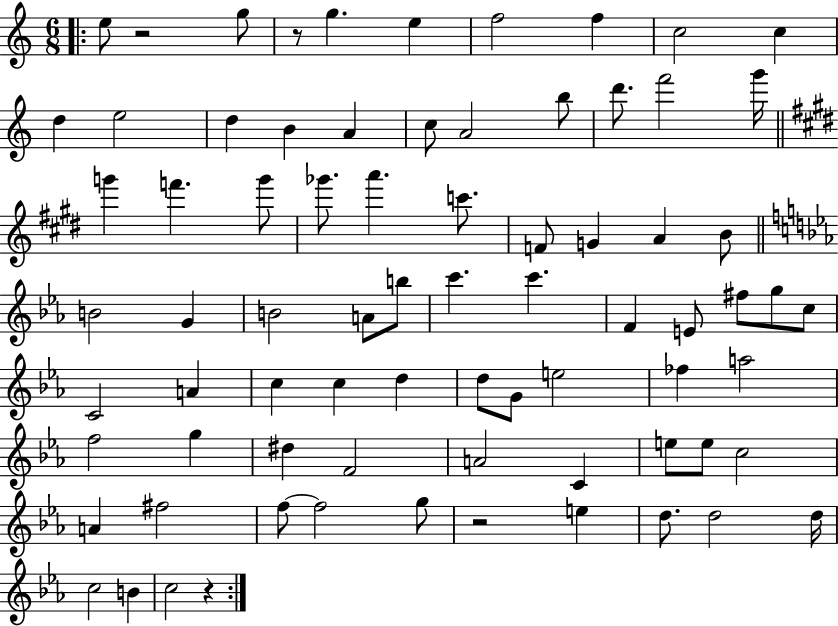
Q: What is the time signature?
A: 6/8